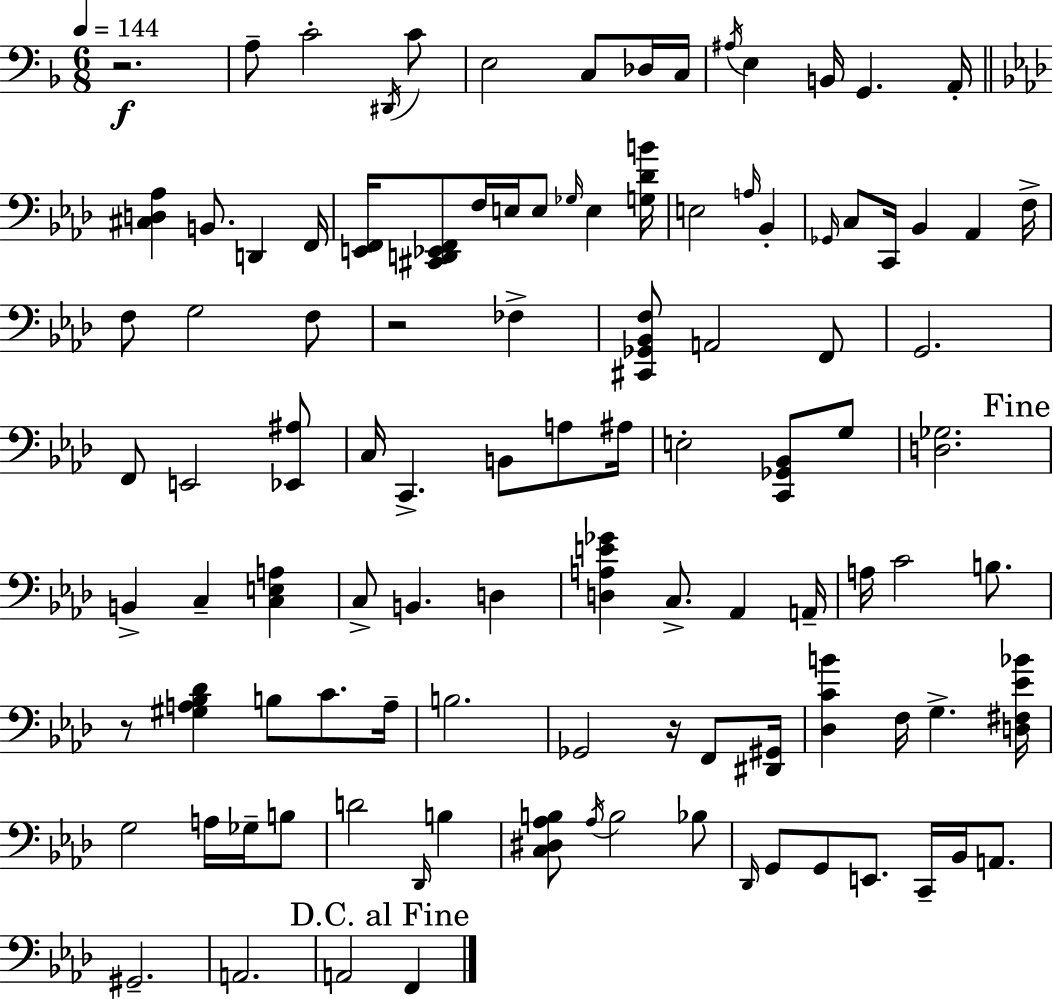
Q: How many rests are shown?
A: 4